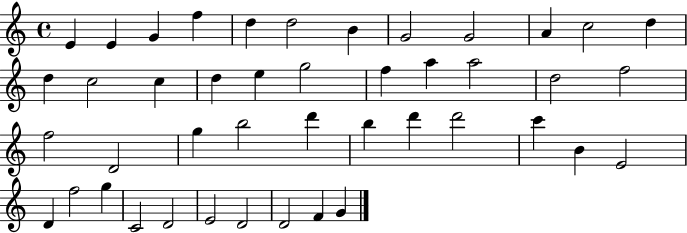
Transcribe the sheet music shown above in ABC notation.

X:1
T:
M:C
L:1/8
K:C
E2 E2 G2 f2 | d2 d4 B2 | G4 G4 | A2 c4 d2 |
d2 c4 c2 | d2 e2 g4 | f2 a2 a4 | d4 f4 |
f4 D4 | g2 b4 d'2 | b2 d'2 d'4 | c'2 B2 E4 |
D2 f4 g2 | C4 D4 | E4 D4 | D4 F2 G2 |]